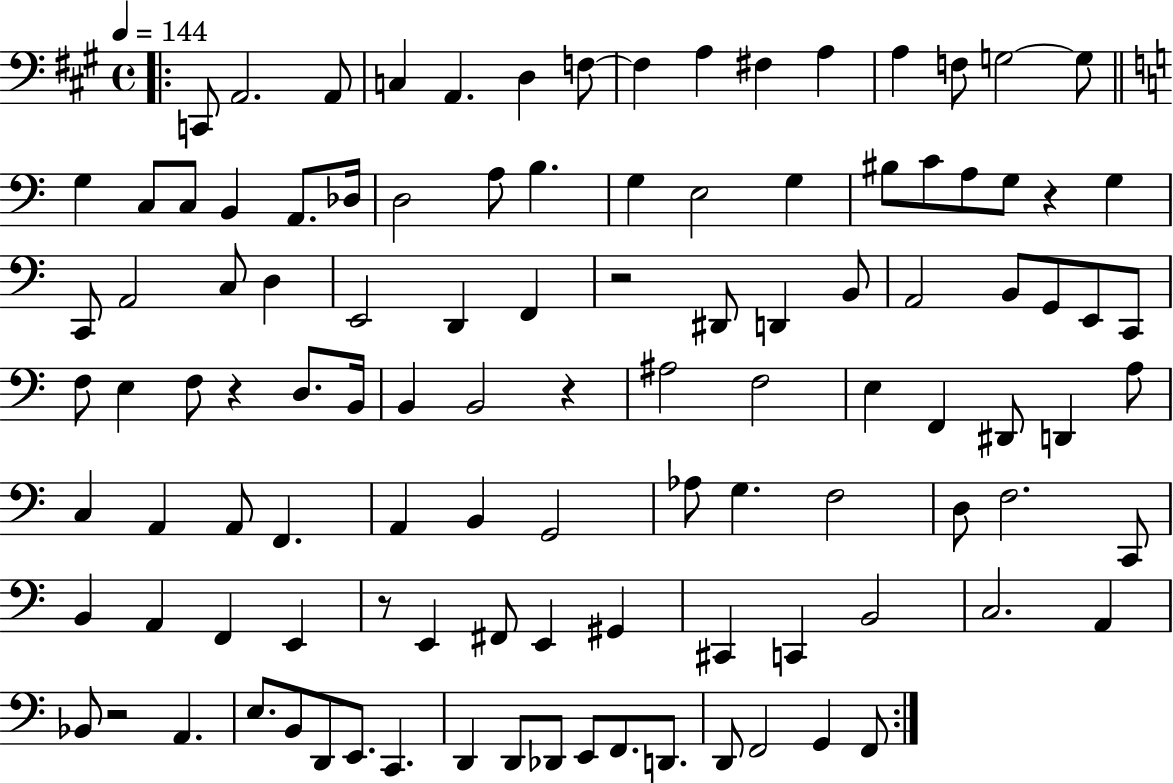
X:1
T:
M:C
L:1/8
Q:1/4=144
K:A clef=bass
|: =C,, A,,6 A,, | =C,2 A,,3 D,2 =F,- | =F,2 A,2 ^F,2 A,2 | A,2 =F, =G,4- =G, ||
K:C clef=bass
G,2 C, C, B,,2 A,,3/2 _D,/2 | D,4 A, B,3 | G,2 E,4 G,2 | ^B, C A, G, z2 G,2 |
C,, A,,4 C, D,2 | E,,4 D,,2 F,,2 | z4 ^D,, =D,,2 B,, | A,,4 B,, G,, E,, C,, |
F, E,2 F, z2 D,3/2 B,,/2 | B,,2 B,,4 z2 | ^A,4 F,4 | E,2 F,,2 ^D,, =D,,2 A, |
C,2 A,,2 A,, F,,3 | A,,2 B,,2 G,,4 | _A, G,3 F,4 | D, F,6 C,, |
B,,2 A,,2 F,,2 E,,2 | z E,,2 ^F,, E,,2 ^G,,2 | ^C,,2 =C,,2 B,,4 | C,6 A,,2 |
_B,, z4 A,,3 | E,3/2 B,, D,, E,,3/2 C,,3 | D,,2 D,, _D,, E,, F,,3/2 =D,,3/2 | D,, F,,4 G,,2 F,, :|